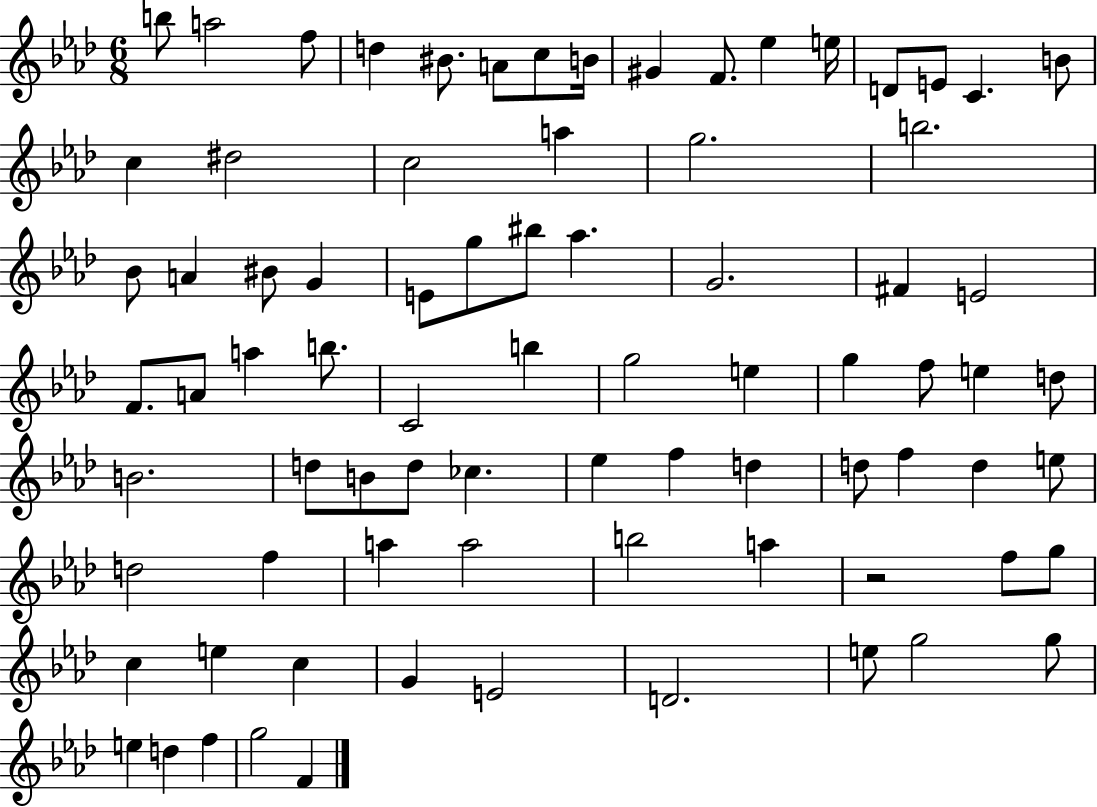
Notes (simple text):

B5/e A5/h F5/e D5/q B#4/e. A4/e C5/e B4/s G#4/q F4/e. Eb5/q E5/s D4/e E4/e C4/q. B4/e C5/q D#5/h C5/h A5/q G5/h. B5/h. Bb4/e A4/q B#4/e G4/q E4/e G5/e B#5/e Ab5/q. G4/h. F#4/q E4/h F4/e. A4/e A5/q B5/e. C4/h B5/q G5/h E5/q G5/q F5/e E5/q D5/e B4/h. D5/e B4/e D5/e Cb5/q. Eb5/q F5/q D5/q D5/e F5/q D5/q E5/e D5/h F5/q A5/q A5/h B5/h A5/q R/h F5/e G5/e C5/q E5/q C5/q G4/q E4/h D4/h. E5/e G5/h G5/e E5/q D5/q F5/q G5/h F4/q